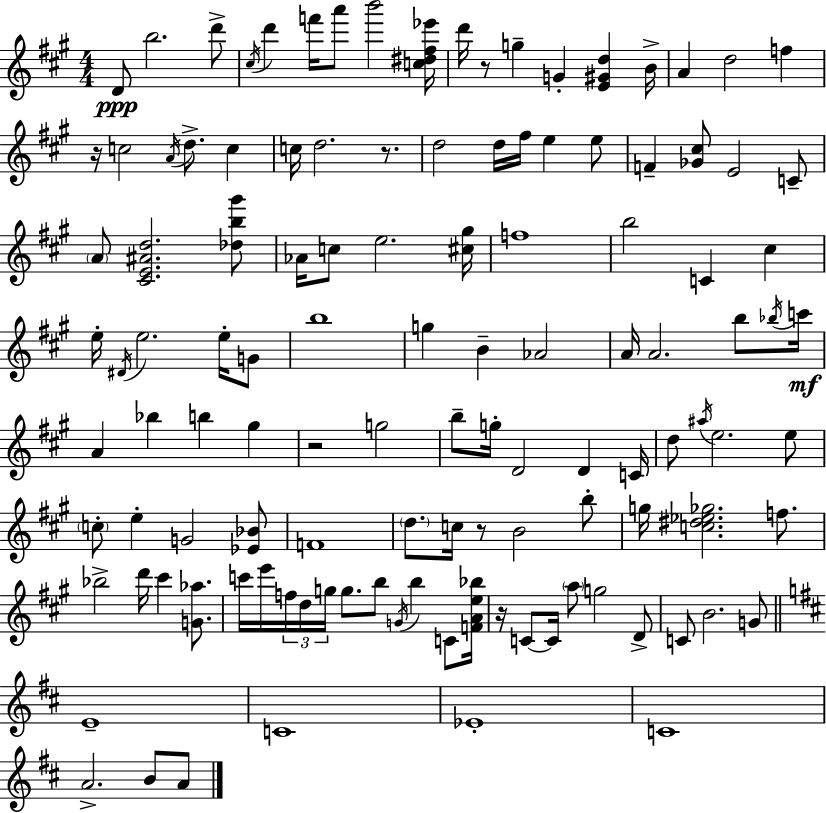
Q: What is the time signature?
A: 4/4